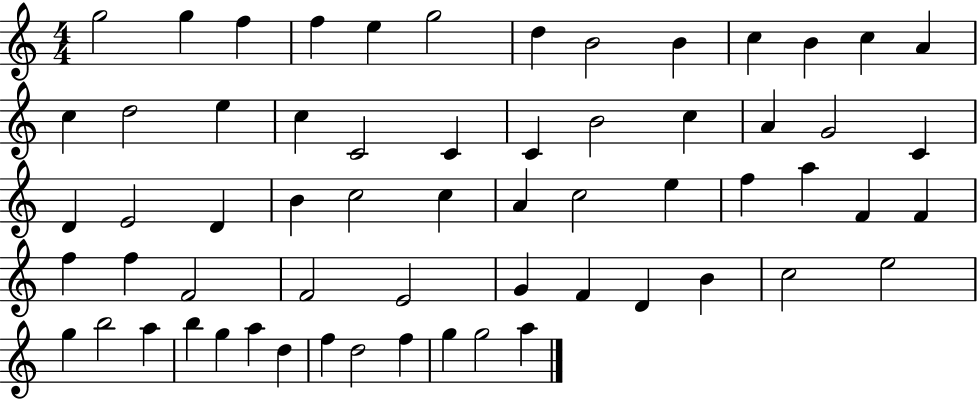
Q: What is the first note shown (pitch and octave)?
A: G5